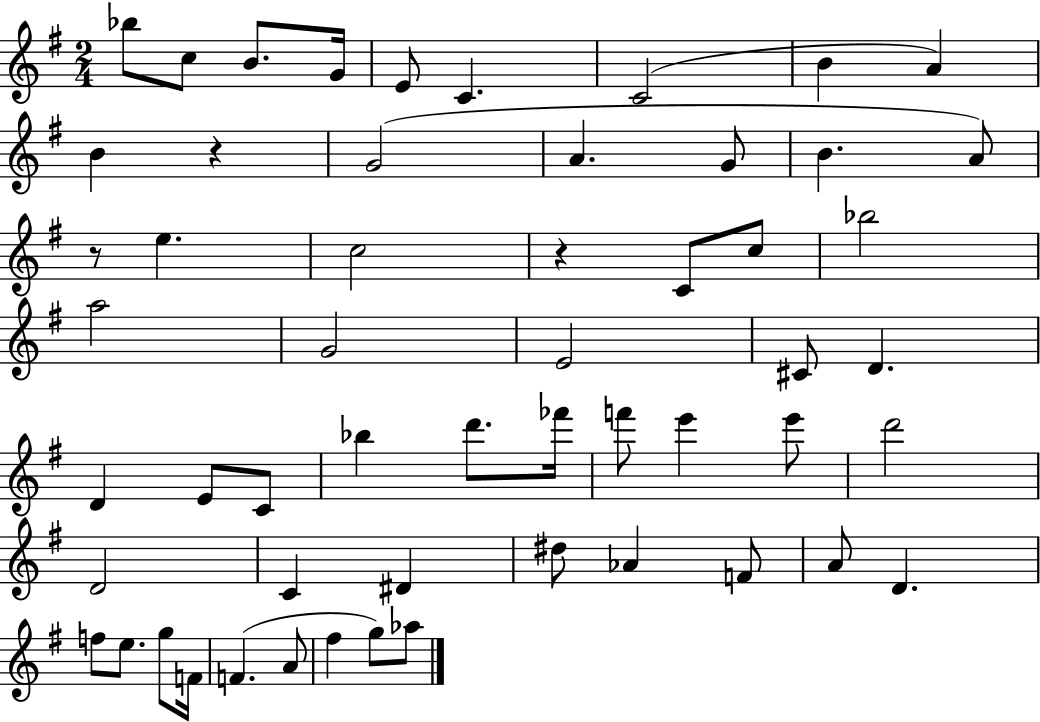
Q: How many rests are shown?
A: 3